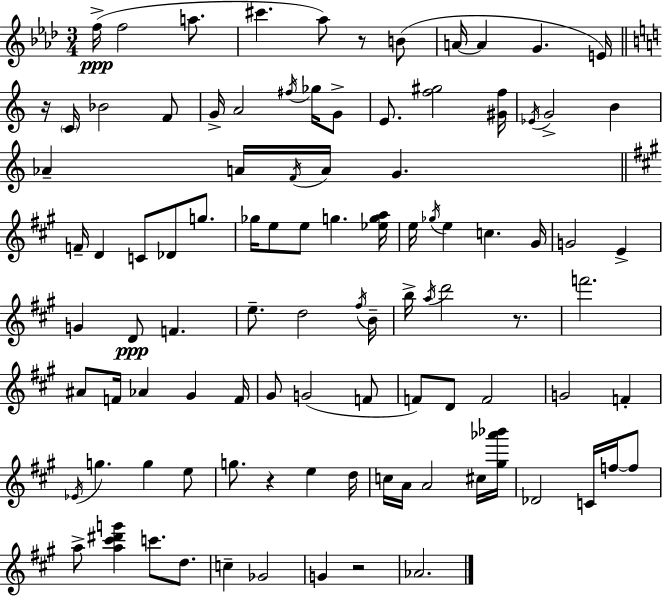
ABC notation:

X:1
T:
M:3/4
L:1/8
K:Fm
(!ppp!!accent!f/2 f4 =a3/2 | ^c'3 a) z (=B | =A/2- =A2 G3 =E/2) ||
K:Am
z/2 C/2 _B4 F | !accent!G/2 A4 {/^f/2} _g/2 !accent!=G | E3/2 [f^g]4 [^Gf]/2 | {/_E/2} !accent!G4 B2 |
!tenuto!_A2 =A/2 {/F/2} =A/2 G3 ||
K:A
!tenuto!=F/2 D2 =C _D =g3/2 | _g/2 e e =g3 [_e=ga]/2 | e/2 {/_g/2} e2 =c3 ^G/2 | =G4 !accent!E2 |
=G2 !ppp!D =F3 | !tenuto!e3/2 d4 {/f/2} !tenuto!B/2 | !accent!b/2 {/a/2} d'4 z3/2 | =f'6 |
^A =F/2 _A2 G2 =F/2 | G (=G4 =F | =F) D =F4 | =G4 .=F2 |
{/_E/2} =g3 =g2 =e | =g3/2 z2 e2 d/2 | =c/2 A/2 A4 ^c/2 [g_a'_b']/2 | _D4 =C/2 =f/2- =f |
!accent!a [ac'^d'=g']2 =c'3/2 =d3/2 | !tenuto!=c2 _G4 | =G2 z4 | _A6 |]